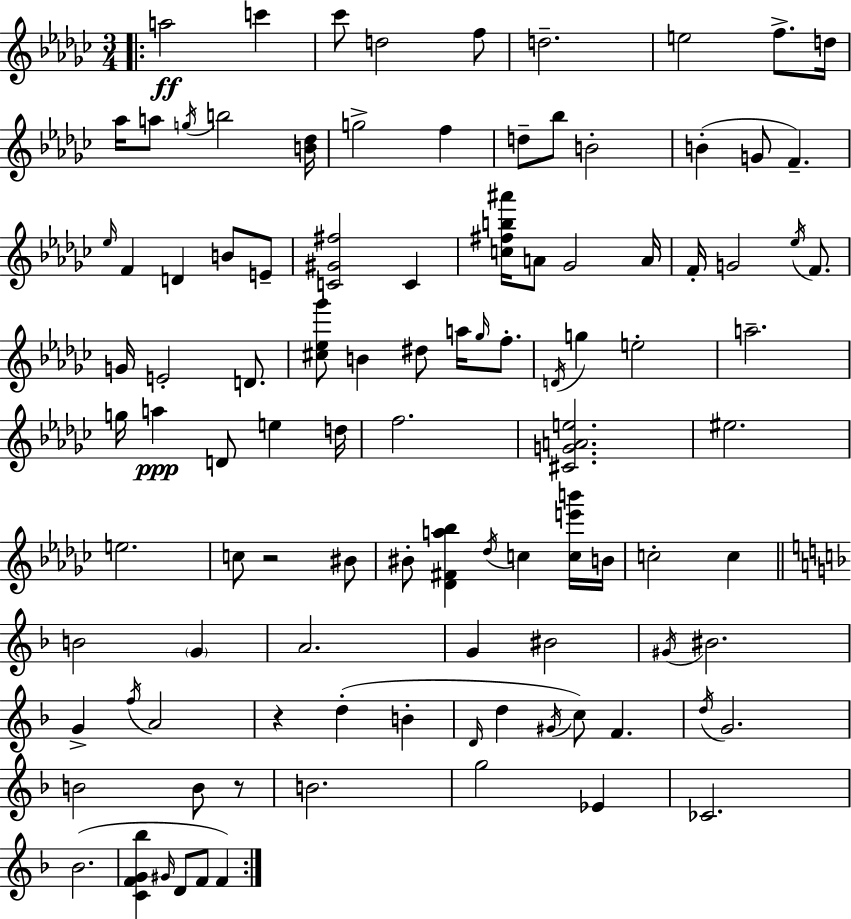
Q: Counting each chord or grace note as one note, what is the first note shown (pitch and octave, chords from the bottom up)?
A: A5